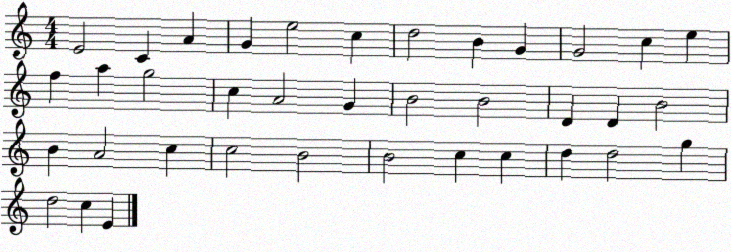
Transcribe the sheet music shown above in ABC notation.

X:1
T:
M:4/4
L:1/8
K:C
E4 C2 A2 | G2 e4 c2 | d4 B2 G2 | G4 c2 e2 |
f2 a2 g4 | c2 A4 G2 | B4 B4 | D2 D2 B4 |
B2 A4 c2 | c4 B4 | B4 c2 c2 | d2 d4 g2 |
d4 c2 E2 |]